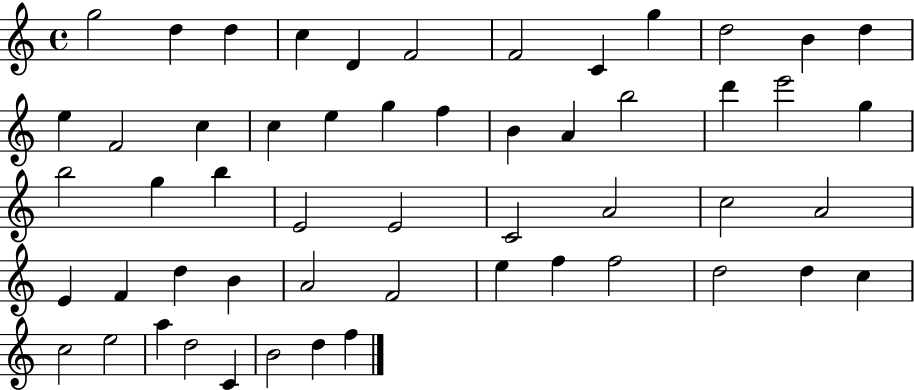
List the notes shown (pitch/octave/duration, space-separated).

G5/h D5/q D5/q C5/q D4/q F4/h F4/h C4/q G5/q D5/h B4/q D5/q E5/q F4/h C5/q C5/q E5/q G5/q F5/q B4/q A4/q B5/h D6/q E6/h G5/q B5/h G5/q B5/q E4/h E4/h C4/h A4/h C5/h A4/h E4/q F4/q D5/q B4/q A4/h F4/h E5/q F5/q F5/h D5/h D5/q C5/q C5/h E5/h A5/q D5/h C4/q B4/h D5/q F5/q